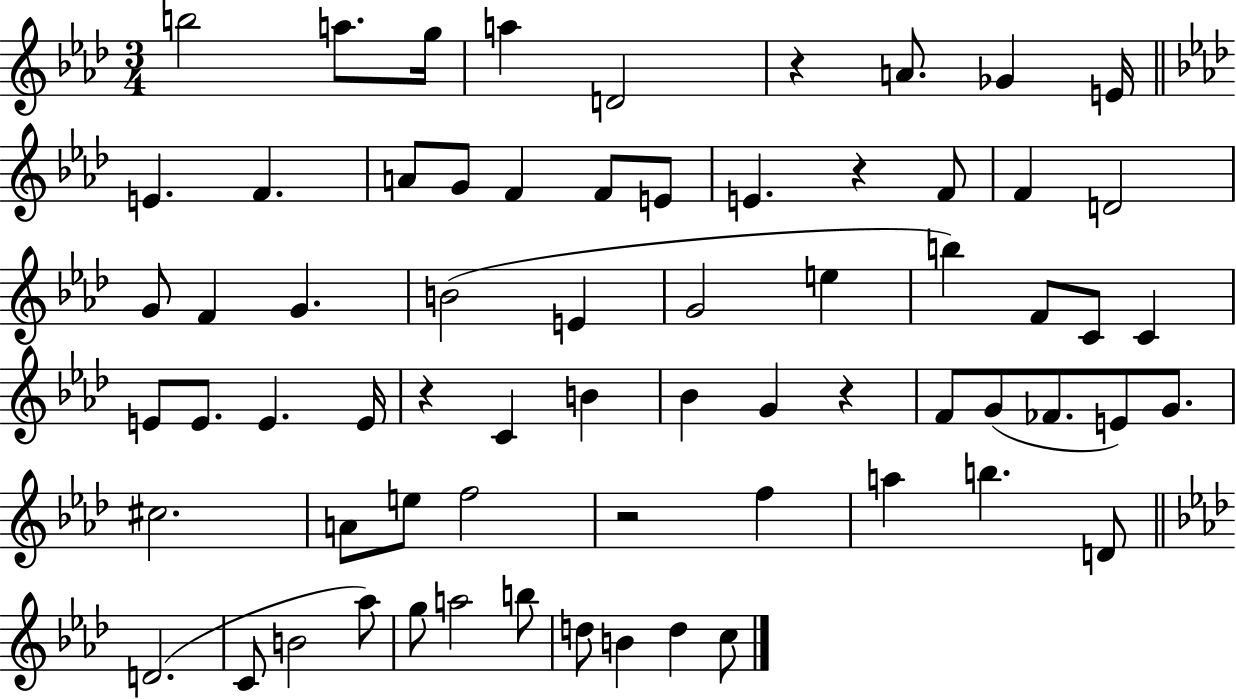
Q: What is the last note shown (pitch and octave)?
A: C5